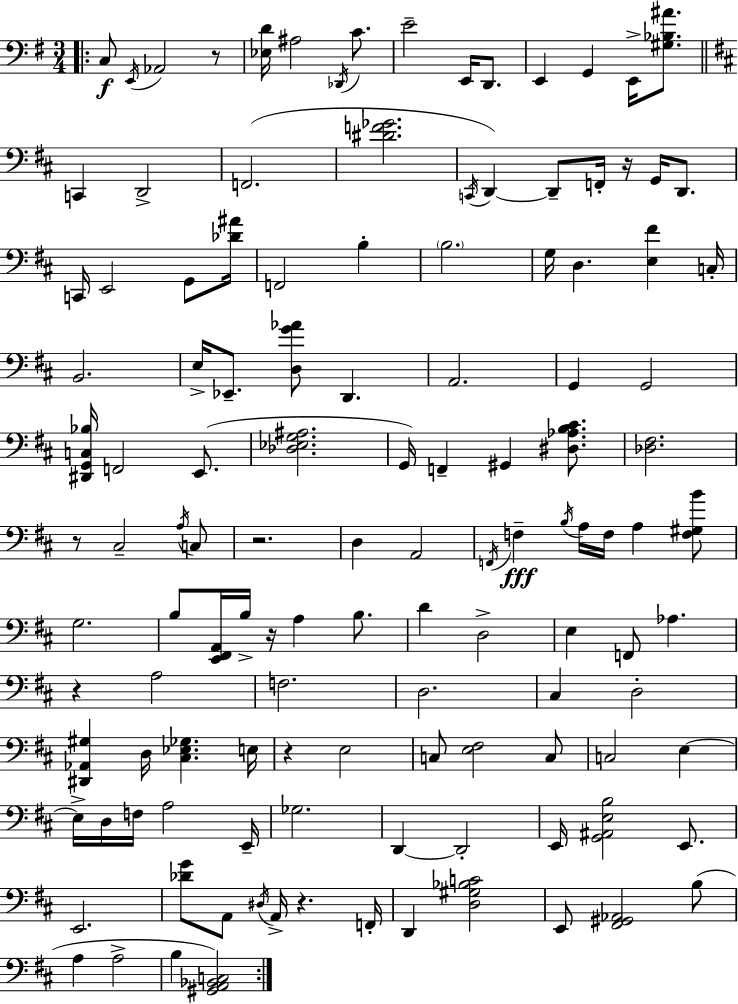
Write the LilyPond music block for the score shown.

{
  \clef bass
  \numericTimeSignature
  \time 3/4
  \key e \minor
  \repeat volta 2 { \bar ".|:" c8\f \acciaccatura { e,16 } aes,2 r8 | <ees d'>16 ais2 \acciaccatura { des,16 } c'8. | e'2-- e,16 d,8. | e,4 g,4 e,16-> <gis bes ais'>8. | \break \bar "||" \break \key d \major c,4 d,2-> | f,2.( | <dis' f' ges'>2. | \acciaccatura { c,16 } d,4~) d,8-- f,16-. r16 g,16 d,8. | \break c,16 e,2 g,8 <des' ais'>16 | f,2 b4-. | \parenthesize b2. | g16 d4. <e fis'>4 c16-. | \break b,2. | e16-> ees,8.-- <d g' aes'>8 d,4. | a,2. | g,4 g,2 | \break <dis, g, c bes>16 f,2 e,8.( | <des ees g ais>2. | g,16) f,4-- gis,4 <dis aes b cis'>8. | <des fis>2. | \break r8 cis2-- \acciaccatura { a16 } c8 | r2. | d4 a,2 | \acciaccatura { f,16 } f4--\fff \acciaccatura { b16 } a16 f16 a4 <f gis b'>8 | \break g2. | b8 <e, fis, a,>16 b16-> r16 a4 b8. | d'4 d2-> | e4 f,8 aes4. | \break r4 a2 | f2. | d2. | cis4 d2-. | \break <dis, aes, gis>4 d16 <cis ees ges>4. e16 | r4 e2 | c8 <e fis>2 c8 | c2 e4~ | \break e16-> d16 f16 a2 e,16-- | ges2. | d,4~ d,2-. | e,16 <g, ais, e b>2 e,8. | \break e,2. | <des' g'>8 a,8 \acciaccatura { dis16 } a,16-> r4. f,16-. | d,4 <d gis bes c'>2 | e,8 <fis, gis, aes,>2 b8( | \break a4 a2-> | b4 <gis, a, bes, c>2) | }
}